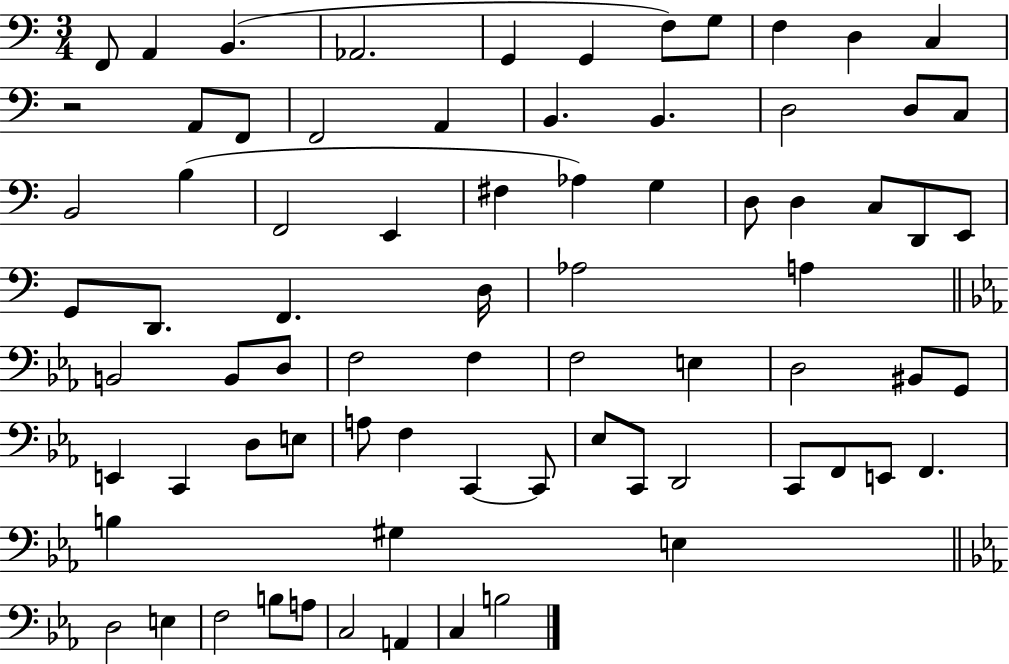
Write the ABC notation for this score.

X:1
T:
M:3/4
L:1/8
K:C clef=bass
F,, A,,2 (B,,3 | _A,,6 | G,,2 G,,2 F,) G, | F,2 D,2 C,2 |
z4 A,, F,, | F,,4 A,,2 | B,,3 B,,3 | D,4 D, C, |
B,,4 (B,2 | F,,4 E,,2 | ^F,2 _A,2) G,2 | D, D,2 C, D,, E,, |
G,, D,,3/2 F,,3 D,/2 | _A,4 =A,2 ||
K:Eb clef=bass
=B,,4 =B,, D, | F,4 F,2 | F,4 =E,2 | D,4 ^B,, G,, |
=E,,2 C,,2 D, =E, | =A, F,2 C,,2- C,, | E, C,, D,,4 | C,, F,, =E,, F,,3 |
=B,2 ^G,2 =E,2 ||
K:Eb clef=bass
D,4 =E,2 | F,4 =B, =A, | C,4 =A,,2 | C,2 =B,4 |]